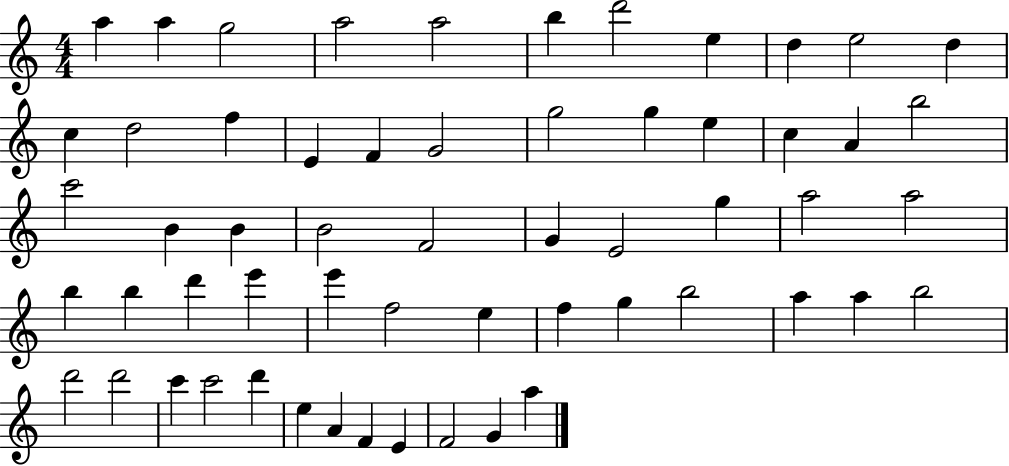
X:1
T:
M:4/4
L:1/8
K:C
a2 a2 g4 | a4 a4 | b2 d'4 e2 | d2 e4 d2 |
c2 d4 f2 | E2 F2 G4 | g4 g2 e2 | c2 A2 b4 |
c'4 B2 B2 | B4 F4 | G2 E4 g2 | a4 a4 |
b2 b2 d'2 e'2 | e'2 f4 e2 | f2 g2 b4 | a2 a2 b4 |
d'4 d'4 | c'2 c'4 d'2 | e2 A2 F2 E2 | F4 G2 a2 |]